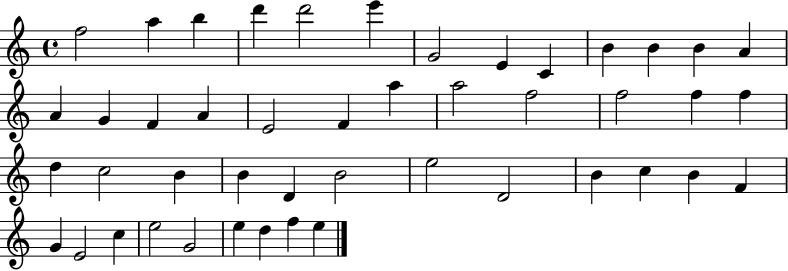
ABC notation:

X:1
T:
M:C
L:1/8
K:C
f4 a2 b2 | d'2 d'4 e'2 | G4 E2 C2 | B2 B2 B2 A2 |
A2 G2 F2 A2 | E4 F2 a2 | a4 f4 | f4 f2 f2 |
d2 c4 B2 | B2 D2 B4 | e4 D4 | B2 c2 B2 F2 |
G2 E4 c2 | e4 G4 | e2 d2 f2 e2 |]